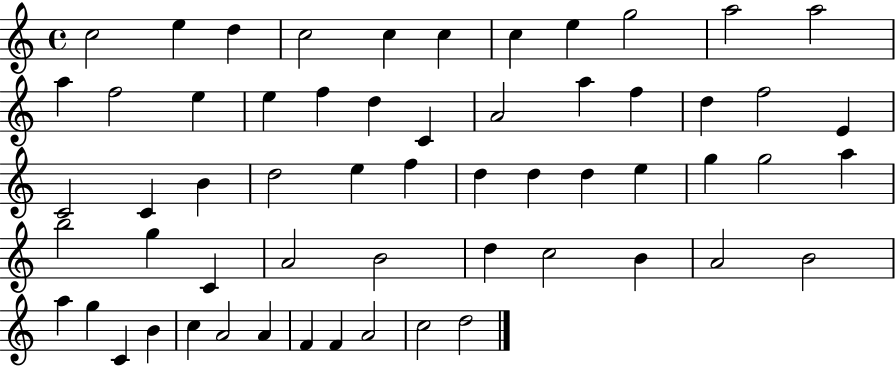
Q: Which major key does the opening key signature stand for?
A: C major